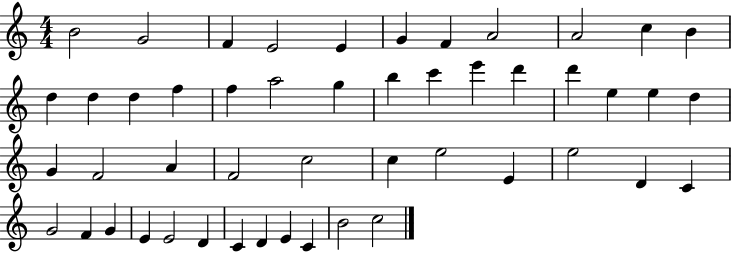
B4/h G4/h F4/q E4/h E4/q G4/q F4/q A4/h A4/h C5/q B4/q D5/q D5/q D5/q F5/q F5/q A5/h G5/q B5/q C6/q E6/q D6/q D6/q E5/q E5/q D5/q G4/q F4/h A4/q F4/h C5/h C5/q E5/h E4/q E5/h D4/q C4/q G4/h F4/q G4/q E4/q E4/h D4/q C4/q D4/q E4/q C4/q B4/h C5/h